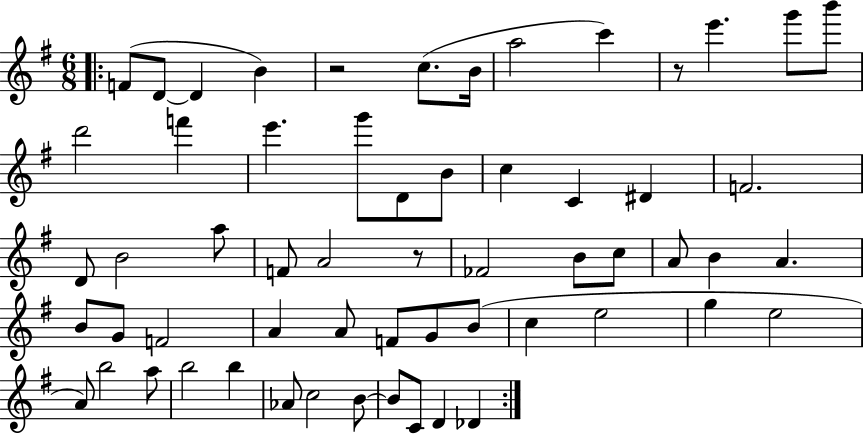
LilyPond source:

{
  \clef treble
  \numericTimeSignature
  \time 6/8
  \key g \major
  \repeat volta 2 { \bar ".|:" f'8( d'8~ d'4 b'4) | r2 c''8.( b'16 | a''2 c'''4) | r8 e'''4. g'''8 b'''8 | \break d'''2 f'''4 | e'''4. g'''8 d'8 b'8 | c''4 c'4 dis'4 | f'2. | \break d'8 b'2 a''8 | f'8 a'2 r8 | fes'2 b'8 c''8 | a'8 b'4 a'4. | \break b'8 g'8 f'2 | a'4 a'8 f'8 g'8 b'8( | c''4 e''2 | g''4 e''2 | \break a'8) b''2 a''8 | b''2 b''4 | aes'8 c''2 b'8~ | b'8 c'8 d'4 des'4 | \break }
}